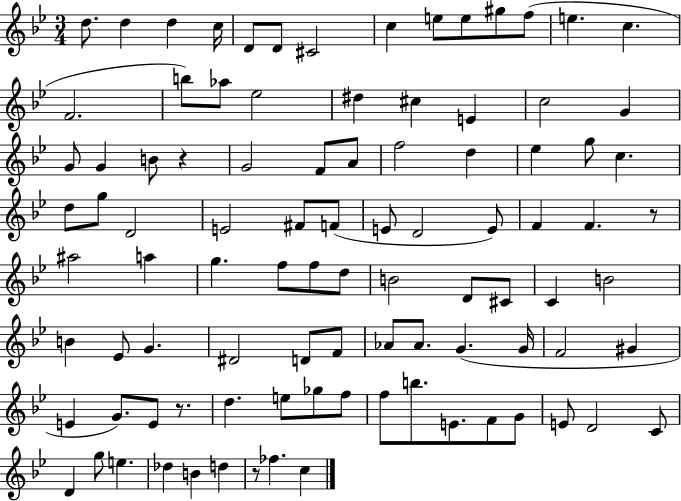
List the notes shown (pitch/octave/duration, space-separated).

D5/e. D5/q D5/q C5/s D4/e D4/e C#4/h C5/q E5/e E5/e G#5/e F5/e E5/q. C5/q. F4/h. B5/e Ab5/e Eb5/h D#5/q C#5/q E4/q C5/h G4/q G4/e G4/q B4/e R/q G4/h F4/e A4/e F5/h D5/q Eb5/q G5/e C5/q. D5/e G5/e D4/h E4/h F#4/e F4/e E4/e D4/h E4/e F4/q F4/q. R/e A#5/h A5/q G5/q. F5/e F5/e D5/e B4/h D4/e C#4/e C4/q B4/h B4/q Eb4/e G4/q. D#4/h D4/e F4/e Ab4/e Ab4/e. G4/q. G4/s F4/h G#4/q E4/q G4/e. E4/e R/e. D5/q. E5/e Gb5/e F5/e F5/e B5/e. E4/e. F4/e G4/e E4/e D4/h C4/e D4/q G5/e E5/q. Db5/q B4/q D5/q R/e Fb5/q. C5/q